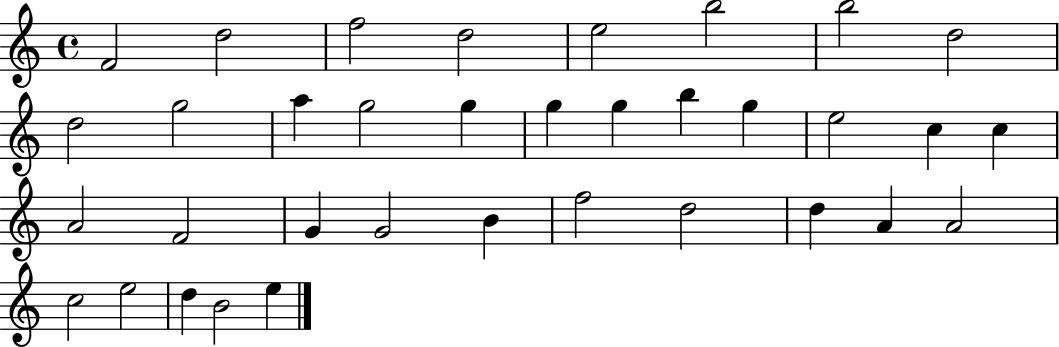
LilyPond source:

{
  \clef treble
  \time 4/4
  \defaultTimeSignature
  \key c \major
  f'2 d''2 | f''2 d''2 | e''2 b''2 | b''2 d''2 | \break d''2 g''2 | a''4 g''2 g''4 | g''4 g''4 b''4 g''4 | e''2 c''4 c''4 | \break a'2 f'2 | g'4 g'2 b'4 | f''2 d''2 | d''4 a'4 a'2 | \break c''2 e''2 | d''4 b'2 e''4 | \bar "|."
}